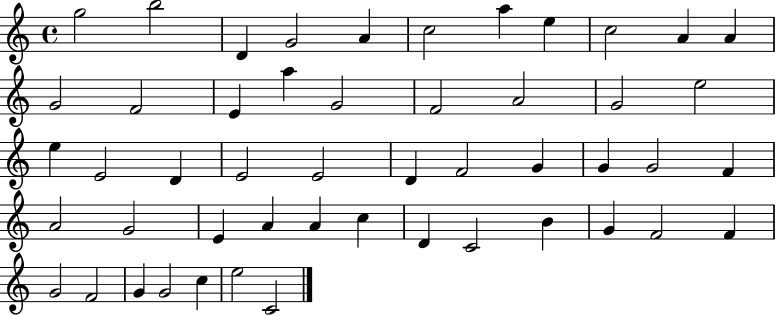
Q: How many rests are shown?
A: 0